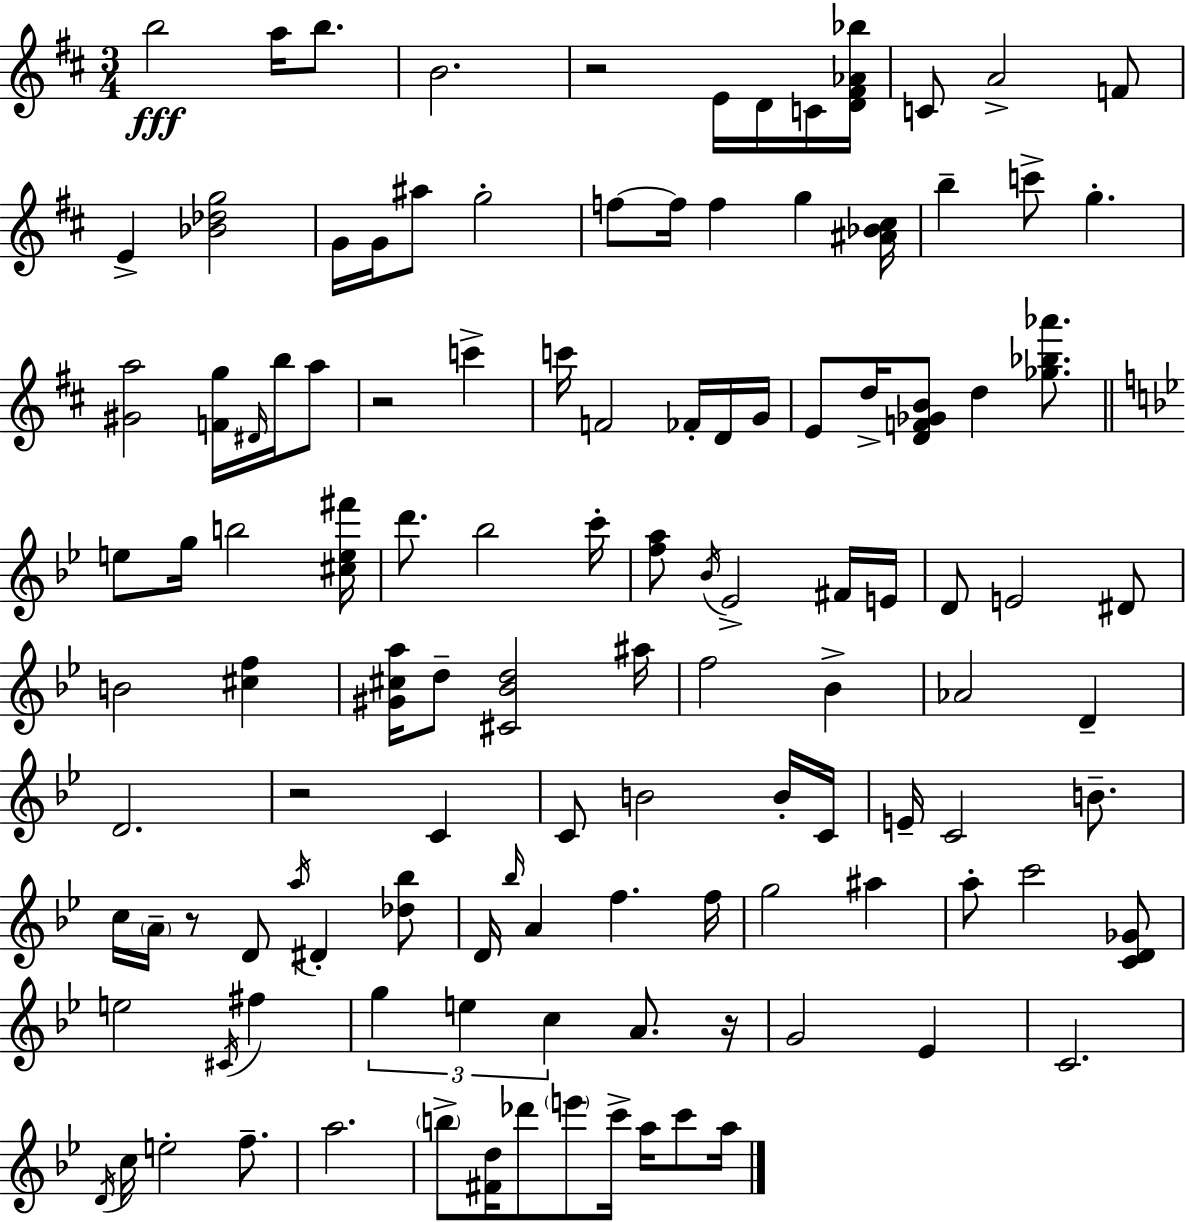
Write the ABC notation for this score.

X:1
T:
M:3/4
L:1/8
K:D
!fff!b4 a/2 b3/2 | B6 | z4 E/2 D/2 =C/2 [DF_A_b]/2 | =C !accent!A4 =F |
!accent!E2 [_B_dg]4 | G/2 G/2 ^a .g4 | =f- =f/2 =f2 g2 [^A_Bc]/2 | !tenuto!b2 !accent!=c' .g3 |
[^Ga]4 [=F=g]/2 {^D/2} b/2 a | z4 !accent!=c'2 | =c'/2 =F4 ._F/2 D/2 G/2 | E !accent!d/2 [D=F_GB] d2 [_g_b_a']3/2 ||
K:Bb
=e g/2 =b4 [^c=e^f']/2 | d'3/2 b4 .c'/2 | [fa] {/B/2} !accent!E4 ^F/2 =E/2 | D =E4 ^D |
=B4 [^cf]2 | [^G^ca]/2 !tenuto!d [^CBd]4 ^a/2 | f4 !accent!B2 | _A4 !tenuto!D2 |
D6 | z4 C2 | C =B4 .=B/2 C/2 | !tenuto!=E/2 C4 !tenuto!=B3/2 |
c/2 !tenuto!A/2 z D {/a/2} .^D2 [_db] | D/2 {b/2} A2 f3 f/2 | g4 ^a2 | .a c'4 [CD_G] |
=e4 {/^C/2} ^f2 | (3g2 =e2 c2 A3/2 z/2 | G4 E2 | C6 |
{/D/2} c/2 .=e4 !tenuto!f3/2 | a6 | !accent!=b [^Fd]/2 _d' =e' !accent!c'/2 a/2 c' a/2 |]